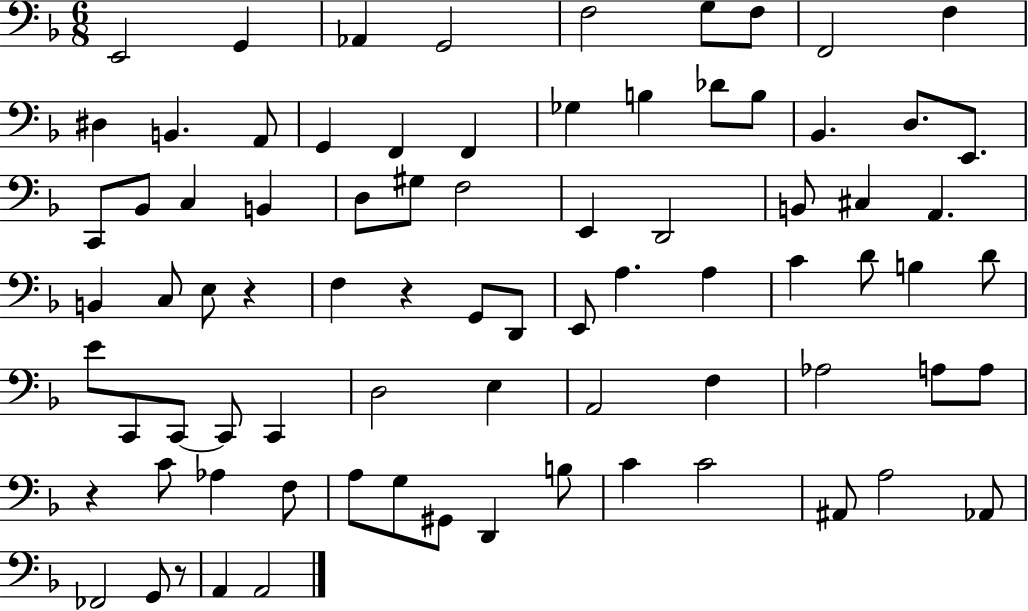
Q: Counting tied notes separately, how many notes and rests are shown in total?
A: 80